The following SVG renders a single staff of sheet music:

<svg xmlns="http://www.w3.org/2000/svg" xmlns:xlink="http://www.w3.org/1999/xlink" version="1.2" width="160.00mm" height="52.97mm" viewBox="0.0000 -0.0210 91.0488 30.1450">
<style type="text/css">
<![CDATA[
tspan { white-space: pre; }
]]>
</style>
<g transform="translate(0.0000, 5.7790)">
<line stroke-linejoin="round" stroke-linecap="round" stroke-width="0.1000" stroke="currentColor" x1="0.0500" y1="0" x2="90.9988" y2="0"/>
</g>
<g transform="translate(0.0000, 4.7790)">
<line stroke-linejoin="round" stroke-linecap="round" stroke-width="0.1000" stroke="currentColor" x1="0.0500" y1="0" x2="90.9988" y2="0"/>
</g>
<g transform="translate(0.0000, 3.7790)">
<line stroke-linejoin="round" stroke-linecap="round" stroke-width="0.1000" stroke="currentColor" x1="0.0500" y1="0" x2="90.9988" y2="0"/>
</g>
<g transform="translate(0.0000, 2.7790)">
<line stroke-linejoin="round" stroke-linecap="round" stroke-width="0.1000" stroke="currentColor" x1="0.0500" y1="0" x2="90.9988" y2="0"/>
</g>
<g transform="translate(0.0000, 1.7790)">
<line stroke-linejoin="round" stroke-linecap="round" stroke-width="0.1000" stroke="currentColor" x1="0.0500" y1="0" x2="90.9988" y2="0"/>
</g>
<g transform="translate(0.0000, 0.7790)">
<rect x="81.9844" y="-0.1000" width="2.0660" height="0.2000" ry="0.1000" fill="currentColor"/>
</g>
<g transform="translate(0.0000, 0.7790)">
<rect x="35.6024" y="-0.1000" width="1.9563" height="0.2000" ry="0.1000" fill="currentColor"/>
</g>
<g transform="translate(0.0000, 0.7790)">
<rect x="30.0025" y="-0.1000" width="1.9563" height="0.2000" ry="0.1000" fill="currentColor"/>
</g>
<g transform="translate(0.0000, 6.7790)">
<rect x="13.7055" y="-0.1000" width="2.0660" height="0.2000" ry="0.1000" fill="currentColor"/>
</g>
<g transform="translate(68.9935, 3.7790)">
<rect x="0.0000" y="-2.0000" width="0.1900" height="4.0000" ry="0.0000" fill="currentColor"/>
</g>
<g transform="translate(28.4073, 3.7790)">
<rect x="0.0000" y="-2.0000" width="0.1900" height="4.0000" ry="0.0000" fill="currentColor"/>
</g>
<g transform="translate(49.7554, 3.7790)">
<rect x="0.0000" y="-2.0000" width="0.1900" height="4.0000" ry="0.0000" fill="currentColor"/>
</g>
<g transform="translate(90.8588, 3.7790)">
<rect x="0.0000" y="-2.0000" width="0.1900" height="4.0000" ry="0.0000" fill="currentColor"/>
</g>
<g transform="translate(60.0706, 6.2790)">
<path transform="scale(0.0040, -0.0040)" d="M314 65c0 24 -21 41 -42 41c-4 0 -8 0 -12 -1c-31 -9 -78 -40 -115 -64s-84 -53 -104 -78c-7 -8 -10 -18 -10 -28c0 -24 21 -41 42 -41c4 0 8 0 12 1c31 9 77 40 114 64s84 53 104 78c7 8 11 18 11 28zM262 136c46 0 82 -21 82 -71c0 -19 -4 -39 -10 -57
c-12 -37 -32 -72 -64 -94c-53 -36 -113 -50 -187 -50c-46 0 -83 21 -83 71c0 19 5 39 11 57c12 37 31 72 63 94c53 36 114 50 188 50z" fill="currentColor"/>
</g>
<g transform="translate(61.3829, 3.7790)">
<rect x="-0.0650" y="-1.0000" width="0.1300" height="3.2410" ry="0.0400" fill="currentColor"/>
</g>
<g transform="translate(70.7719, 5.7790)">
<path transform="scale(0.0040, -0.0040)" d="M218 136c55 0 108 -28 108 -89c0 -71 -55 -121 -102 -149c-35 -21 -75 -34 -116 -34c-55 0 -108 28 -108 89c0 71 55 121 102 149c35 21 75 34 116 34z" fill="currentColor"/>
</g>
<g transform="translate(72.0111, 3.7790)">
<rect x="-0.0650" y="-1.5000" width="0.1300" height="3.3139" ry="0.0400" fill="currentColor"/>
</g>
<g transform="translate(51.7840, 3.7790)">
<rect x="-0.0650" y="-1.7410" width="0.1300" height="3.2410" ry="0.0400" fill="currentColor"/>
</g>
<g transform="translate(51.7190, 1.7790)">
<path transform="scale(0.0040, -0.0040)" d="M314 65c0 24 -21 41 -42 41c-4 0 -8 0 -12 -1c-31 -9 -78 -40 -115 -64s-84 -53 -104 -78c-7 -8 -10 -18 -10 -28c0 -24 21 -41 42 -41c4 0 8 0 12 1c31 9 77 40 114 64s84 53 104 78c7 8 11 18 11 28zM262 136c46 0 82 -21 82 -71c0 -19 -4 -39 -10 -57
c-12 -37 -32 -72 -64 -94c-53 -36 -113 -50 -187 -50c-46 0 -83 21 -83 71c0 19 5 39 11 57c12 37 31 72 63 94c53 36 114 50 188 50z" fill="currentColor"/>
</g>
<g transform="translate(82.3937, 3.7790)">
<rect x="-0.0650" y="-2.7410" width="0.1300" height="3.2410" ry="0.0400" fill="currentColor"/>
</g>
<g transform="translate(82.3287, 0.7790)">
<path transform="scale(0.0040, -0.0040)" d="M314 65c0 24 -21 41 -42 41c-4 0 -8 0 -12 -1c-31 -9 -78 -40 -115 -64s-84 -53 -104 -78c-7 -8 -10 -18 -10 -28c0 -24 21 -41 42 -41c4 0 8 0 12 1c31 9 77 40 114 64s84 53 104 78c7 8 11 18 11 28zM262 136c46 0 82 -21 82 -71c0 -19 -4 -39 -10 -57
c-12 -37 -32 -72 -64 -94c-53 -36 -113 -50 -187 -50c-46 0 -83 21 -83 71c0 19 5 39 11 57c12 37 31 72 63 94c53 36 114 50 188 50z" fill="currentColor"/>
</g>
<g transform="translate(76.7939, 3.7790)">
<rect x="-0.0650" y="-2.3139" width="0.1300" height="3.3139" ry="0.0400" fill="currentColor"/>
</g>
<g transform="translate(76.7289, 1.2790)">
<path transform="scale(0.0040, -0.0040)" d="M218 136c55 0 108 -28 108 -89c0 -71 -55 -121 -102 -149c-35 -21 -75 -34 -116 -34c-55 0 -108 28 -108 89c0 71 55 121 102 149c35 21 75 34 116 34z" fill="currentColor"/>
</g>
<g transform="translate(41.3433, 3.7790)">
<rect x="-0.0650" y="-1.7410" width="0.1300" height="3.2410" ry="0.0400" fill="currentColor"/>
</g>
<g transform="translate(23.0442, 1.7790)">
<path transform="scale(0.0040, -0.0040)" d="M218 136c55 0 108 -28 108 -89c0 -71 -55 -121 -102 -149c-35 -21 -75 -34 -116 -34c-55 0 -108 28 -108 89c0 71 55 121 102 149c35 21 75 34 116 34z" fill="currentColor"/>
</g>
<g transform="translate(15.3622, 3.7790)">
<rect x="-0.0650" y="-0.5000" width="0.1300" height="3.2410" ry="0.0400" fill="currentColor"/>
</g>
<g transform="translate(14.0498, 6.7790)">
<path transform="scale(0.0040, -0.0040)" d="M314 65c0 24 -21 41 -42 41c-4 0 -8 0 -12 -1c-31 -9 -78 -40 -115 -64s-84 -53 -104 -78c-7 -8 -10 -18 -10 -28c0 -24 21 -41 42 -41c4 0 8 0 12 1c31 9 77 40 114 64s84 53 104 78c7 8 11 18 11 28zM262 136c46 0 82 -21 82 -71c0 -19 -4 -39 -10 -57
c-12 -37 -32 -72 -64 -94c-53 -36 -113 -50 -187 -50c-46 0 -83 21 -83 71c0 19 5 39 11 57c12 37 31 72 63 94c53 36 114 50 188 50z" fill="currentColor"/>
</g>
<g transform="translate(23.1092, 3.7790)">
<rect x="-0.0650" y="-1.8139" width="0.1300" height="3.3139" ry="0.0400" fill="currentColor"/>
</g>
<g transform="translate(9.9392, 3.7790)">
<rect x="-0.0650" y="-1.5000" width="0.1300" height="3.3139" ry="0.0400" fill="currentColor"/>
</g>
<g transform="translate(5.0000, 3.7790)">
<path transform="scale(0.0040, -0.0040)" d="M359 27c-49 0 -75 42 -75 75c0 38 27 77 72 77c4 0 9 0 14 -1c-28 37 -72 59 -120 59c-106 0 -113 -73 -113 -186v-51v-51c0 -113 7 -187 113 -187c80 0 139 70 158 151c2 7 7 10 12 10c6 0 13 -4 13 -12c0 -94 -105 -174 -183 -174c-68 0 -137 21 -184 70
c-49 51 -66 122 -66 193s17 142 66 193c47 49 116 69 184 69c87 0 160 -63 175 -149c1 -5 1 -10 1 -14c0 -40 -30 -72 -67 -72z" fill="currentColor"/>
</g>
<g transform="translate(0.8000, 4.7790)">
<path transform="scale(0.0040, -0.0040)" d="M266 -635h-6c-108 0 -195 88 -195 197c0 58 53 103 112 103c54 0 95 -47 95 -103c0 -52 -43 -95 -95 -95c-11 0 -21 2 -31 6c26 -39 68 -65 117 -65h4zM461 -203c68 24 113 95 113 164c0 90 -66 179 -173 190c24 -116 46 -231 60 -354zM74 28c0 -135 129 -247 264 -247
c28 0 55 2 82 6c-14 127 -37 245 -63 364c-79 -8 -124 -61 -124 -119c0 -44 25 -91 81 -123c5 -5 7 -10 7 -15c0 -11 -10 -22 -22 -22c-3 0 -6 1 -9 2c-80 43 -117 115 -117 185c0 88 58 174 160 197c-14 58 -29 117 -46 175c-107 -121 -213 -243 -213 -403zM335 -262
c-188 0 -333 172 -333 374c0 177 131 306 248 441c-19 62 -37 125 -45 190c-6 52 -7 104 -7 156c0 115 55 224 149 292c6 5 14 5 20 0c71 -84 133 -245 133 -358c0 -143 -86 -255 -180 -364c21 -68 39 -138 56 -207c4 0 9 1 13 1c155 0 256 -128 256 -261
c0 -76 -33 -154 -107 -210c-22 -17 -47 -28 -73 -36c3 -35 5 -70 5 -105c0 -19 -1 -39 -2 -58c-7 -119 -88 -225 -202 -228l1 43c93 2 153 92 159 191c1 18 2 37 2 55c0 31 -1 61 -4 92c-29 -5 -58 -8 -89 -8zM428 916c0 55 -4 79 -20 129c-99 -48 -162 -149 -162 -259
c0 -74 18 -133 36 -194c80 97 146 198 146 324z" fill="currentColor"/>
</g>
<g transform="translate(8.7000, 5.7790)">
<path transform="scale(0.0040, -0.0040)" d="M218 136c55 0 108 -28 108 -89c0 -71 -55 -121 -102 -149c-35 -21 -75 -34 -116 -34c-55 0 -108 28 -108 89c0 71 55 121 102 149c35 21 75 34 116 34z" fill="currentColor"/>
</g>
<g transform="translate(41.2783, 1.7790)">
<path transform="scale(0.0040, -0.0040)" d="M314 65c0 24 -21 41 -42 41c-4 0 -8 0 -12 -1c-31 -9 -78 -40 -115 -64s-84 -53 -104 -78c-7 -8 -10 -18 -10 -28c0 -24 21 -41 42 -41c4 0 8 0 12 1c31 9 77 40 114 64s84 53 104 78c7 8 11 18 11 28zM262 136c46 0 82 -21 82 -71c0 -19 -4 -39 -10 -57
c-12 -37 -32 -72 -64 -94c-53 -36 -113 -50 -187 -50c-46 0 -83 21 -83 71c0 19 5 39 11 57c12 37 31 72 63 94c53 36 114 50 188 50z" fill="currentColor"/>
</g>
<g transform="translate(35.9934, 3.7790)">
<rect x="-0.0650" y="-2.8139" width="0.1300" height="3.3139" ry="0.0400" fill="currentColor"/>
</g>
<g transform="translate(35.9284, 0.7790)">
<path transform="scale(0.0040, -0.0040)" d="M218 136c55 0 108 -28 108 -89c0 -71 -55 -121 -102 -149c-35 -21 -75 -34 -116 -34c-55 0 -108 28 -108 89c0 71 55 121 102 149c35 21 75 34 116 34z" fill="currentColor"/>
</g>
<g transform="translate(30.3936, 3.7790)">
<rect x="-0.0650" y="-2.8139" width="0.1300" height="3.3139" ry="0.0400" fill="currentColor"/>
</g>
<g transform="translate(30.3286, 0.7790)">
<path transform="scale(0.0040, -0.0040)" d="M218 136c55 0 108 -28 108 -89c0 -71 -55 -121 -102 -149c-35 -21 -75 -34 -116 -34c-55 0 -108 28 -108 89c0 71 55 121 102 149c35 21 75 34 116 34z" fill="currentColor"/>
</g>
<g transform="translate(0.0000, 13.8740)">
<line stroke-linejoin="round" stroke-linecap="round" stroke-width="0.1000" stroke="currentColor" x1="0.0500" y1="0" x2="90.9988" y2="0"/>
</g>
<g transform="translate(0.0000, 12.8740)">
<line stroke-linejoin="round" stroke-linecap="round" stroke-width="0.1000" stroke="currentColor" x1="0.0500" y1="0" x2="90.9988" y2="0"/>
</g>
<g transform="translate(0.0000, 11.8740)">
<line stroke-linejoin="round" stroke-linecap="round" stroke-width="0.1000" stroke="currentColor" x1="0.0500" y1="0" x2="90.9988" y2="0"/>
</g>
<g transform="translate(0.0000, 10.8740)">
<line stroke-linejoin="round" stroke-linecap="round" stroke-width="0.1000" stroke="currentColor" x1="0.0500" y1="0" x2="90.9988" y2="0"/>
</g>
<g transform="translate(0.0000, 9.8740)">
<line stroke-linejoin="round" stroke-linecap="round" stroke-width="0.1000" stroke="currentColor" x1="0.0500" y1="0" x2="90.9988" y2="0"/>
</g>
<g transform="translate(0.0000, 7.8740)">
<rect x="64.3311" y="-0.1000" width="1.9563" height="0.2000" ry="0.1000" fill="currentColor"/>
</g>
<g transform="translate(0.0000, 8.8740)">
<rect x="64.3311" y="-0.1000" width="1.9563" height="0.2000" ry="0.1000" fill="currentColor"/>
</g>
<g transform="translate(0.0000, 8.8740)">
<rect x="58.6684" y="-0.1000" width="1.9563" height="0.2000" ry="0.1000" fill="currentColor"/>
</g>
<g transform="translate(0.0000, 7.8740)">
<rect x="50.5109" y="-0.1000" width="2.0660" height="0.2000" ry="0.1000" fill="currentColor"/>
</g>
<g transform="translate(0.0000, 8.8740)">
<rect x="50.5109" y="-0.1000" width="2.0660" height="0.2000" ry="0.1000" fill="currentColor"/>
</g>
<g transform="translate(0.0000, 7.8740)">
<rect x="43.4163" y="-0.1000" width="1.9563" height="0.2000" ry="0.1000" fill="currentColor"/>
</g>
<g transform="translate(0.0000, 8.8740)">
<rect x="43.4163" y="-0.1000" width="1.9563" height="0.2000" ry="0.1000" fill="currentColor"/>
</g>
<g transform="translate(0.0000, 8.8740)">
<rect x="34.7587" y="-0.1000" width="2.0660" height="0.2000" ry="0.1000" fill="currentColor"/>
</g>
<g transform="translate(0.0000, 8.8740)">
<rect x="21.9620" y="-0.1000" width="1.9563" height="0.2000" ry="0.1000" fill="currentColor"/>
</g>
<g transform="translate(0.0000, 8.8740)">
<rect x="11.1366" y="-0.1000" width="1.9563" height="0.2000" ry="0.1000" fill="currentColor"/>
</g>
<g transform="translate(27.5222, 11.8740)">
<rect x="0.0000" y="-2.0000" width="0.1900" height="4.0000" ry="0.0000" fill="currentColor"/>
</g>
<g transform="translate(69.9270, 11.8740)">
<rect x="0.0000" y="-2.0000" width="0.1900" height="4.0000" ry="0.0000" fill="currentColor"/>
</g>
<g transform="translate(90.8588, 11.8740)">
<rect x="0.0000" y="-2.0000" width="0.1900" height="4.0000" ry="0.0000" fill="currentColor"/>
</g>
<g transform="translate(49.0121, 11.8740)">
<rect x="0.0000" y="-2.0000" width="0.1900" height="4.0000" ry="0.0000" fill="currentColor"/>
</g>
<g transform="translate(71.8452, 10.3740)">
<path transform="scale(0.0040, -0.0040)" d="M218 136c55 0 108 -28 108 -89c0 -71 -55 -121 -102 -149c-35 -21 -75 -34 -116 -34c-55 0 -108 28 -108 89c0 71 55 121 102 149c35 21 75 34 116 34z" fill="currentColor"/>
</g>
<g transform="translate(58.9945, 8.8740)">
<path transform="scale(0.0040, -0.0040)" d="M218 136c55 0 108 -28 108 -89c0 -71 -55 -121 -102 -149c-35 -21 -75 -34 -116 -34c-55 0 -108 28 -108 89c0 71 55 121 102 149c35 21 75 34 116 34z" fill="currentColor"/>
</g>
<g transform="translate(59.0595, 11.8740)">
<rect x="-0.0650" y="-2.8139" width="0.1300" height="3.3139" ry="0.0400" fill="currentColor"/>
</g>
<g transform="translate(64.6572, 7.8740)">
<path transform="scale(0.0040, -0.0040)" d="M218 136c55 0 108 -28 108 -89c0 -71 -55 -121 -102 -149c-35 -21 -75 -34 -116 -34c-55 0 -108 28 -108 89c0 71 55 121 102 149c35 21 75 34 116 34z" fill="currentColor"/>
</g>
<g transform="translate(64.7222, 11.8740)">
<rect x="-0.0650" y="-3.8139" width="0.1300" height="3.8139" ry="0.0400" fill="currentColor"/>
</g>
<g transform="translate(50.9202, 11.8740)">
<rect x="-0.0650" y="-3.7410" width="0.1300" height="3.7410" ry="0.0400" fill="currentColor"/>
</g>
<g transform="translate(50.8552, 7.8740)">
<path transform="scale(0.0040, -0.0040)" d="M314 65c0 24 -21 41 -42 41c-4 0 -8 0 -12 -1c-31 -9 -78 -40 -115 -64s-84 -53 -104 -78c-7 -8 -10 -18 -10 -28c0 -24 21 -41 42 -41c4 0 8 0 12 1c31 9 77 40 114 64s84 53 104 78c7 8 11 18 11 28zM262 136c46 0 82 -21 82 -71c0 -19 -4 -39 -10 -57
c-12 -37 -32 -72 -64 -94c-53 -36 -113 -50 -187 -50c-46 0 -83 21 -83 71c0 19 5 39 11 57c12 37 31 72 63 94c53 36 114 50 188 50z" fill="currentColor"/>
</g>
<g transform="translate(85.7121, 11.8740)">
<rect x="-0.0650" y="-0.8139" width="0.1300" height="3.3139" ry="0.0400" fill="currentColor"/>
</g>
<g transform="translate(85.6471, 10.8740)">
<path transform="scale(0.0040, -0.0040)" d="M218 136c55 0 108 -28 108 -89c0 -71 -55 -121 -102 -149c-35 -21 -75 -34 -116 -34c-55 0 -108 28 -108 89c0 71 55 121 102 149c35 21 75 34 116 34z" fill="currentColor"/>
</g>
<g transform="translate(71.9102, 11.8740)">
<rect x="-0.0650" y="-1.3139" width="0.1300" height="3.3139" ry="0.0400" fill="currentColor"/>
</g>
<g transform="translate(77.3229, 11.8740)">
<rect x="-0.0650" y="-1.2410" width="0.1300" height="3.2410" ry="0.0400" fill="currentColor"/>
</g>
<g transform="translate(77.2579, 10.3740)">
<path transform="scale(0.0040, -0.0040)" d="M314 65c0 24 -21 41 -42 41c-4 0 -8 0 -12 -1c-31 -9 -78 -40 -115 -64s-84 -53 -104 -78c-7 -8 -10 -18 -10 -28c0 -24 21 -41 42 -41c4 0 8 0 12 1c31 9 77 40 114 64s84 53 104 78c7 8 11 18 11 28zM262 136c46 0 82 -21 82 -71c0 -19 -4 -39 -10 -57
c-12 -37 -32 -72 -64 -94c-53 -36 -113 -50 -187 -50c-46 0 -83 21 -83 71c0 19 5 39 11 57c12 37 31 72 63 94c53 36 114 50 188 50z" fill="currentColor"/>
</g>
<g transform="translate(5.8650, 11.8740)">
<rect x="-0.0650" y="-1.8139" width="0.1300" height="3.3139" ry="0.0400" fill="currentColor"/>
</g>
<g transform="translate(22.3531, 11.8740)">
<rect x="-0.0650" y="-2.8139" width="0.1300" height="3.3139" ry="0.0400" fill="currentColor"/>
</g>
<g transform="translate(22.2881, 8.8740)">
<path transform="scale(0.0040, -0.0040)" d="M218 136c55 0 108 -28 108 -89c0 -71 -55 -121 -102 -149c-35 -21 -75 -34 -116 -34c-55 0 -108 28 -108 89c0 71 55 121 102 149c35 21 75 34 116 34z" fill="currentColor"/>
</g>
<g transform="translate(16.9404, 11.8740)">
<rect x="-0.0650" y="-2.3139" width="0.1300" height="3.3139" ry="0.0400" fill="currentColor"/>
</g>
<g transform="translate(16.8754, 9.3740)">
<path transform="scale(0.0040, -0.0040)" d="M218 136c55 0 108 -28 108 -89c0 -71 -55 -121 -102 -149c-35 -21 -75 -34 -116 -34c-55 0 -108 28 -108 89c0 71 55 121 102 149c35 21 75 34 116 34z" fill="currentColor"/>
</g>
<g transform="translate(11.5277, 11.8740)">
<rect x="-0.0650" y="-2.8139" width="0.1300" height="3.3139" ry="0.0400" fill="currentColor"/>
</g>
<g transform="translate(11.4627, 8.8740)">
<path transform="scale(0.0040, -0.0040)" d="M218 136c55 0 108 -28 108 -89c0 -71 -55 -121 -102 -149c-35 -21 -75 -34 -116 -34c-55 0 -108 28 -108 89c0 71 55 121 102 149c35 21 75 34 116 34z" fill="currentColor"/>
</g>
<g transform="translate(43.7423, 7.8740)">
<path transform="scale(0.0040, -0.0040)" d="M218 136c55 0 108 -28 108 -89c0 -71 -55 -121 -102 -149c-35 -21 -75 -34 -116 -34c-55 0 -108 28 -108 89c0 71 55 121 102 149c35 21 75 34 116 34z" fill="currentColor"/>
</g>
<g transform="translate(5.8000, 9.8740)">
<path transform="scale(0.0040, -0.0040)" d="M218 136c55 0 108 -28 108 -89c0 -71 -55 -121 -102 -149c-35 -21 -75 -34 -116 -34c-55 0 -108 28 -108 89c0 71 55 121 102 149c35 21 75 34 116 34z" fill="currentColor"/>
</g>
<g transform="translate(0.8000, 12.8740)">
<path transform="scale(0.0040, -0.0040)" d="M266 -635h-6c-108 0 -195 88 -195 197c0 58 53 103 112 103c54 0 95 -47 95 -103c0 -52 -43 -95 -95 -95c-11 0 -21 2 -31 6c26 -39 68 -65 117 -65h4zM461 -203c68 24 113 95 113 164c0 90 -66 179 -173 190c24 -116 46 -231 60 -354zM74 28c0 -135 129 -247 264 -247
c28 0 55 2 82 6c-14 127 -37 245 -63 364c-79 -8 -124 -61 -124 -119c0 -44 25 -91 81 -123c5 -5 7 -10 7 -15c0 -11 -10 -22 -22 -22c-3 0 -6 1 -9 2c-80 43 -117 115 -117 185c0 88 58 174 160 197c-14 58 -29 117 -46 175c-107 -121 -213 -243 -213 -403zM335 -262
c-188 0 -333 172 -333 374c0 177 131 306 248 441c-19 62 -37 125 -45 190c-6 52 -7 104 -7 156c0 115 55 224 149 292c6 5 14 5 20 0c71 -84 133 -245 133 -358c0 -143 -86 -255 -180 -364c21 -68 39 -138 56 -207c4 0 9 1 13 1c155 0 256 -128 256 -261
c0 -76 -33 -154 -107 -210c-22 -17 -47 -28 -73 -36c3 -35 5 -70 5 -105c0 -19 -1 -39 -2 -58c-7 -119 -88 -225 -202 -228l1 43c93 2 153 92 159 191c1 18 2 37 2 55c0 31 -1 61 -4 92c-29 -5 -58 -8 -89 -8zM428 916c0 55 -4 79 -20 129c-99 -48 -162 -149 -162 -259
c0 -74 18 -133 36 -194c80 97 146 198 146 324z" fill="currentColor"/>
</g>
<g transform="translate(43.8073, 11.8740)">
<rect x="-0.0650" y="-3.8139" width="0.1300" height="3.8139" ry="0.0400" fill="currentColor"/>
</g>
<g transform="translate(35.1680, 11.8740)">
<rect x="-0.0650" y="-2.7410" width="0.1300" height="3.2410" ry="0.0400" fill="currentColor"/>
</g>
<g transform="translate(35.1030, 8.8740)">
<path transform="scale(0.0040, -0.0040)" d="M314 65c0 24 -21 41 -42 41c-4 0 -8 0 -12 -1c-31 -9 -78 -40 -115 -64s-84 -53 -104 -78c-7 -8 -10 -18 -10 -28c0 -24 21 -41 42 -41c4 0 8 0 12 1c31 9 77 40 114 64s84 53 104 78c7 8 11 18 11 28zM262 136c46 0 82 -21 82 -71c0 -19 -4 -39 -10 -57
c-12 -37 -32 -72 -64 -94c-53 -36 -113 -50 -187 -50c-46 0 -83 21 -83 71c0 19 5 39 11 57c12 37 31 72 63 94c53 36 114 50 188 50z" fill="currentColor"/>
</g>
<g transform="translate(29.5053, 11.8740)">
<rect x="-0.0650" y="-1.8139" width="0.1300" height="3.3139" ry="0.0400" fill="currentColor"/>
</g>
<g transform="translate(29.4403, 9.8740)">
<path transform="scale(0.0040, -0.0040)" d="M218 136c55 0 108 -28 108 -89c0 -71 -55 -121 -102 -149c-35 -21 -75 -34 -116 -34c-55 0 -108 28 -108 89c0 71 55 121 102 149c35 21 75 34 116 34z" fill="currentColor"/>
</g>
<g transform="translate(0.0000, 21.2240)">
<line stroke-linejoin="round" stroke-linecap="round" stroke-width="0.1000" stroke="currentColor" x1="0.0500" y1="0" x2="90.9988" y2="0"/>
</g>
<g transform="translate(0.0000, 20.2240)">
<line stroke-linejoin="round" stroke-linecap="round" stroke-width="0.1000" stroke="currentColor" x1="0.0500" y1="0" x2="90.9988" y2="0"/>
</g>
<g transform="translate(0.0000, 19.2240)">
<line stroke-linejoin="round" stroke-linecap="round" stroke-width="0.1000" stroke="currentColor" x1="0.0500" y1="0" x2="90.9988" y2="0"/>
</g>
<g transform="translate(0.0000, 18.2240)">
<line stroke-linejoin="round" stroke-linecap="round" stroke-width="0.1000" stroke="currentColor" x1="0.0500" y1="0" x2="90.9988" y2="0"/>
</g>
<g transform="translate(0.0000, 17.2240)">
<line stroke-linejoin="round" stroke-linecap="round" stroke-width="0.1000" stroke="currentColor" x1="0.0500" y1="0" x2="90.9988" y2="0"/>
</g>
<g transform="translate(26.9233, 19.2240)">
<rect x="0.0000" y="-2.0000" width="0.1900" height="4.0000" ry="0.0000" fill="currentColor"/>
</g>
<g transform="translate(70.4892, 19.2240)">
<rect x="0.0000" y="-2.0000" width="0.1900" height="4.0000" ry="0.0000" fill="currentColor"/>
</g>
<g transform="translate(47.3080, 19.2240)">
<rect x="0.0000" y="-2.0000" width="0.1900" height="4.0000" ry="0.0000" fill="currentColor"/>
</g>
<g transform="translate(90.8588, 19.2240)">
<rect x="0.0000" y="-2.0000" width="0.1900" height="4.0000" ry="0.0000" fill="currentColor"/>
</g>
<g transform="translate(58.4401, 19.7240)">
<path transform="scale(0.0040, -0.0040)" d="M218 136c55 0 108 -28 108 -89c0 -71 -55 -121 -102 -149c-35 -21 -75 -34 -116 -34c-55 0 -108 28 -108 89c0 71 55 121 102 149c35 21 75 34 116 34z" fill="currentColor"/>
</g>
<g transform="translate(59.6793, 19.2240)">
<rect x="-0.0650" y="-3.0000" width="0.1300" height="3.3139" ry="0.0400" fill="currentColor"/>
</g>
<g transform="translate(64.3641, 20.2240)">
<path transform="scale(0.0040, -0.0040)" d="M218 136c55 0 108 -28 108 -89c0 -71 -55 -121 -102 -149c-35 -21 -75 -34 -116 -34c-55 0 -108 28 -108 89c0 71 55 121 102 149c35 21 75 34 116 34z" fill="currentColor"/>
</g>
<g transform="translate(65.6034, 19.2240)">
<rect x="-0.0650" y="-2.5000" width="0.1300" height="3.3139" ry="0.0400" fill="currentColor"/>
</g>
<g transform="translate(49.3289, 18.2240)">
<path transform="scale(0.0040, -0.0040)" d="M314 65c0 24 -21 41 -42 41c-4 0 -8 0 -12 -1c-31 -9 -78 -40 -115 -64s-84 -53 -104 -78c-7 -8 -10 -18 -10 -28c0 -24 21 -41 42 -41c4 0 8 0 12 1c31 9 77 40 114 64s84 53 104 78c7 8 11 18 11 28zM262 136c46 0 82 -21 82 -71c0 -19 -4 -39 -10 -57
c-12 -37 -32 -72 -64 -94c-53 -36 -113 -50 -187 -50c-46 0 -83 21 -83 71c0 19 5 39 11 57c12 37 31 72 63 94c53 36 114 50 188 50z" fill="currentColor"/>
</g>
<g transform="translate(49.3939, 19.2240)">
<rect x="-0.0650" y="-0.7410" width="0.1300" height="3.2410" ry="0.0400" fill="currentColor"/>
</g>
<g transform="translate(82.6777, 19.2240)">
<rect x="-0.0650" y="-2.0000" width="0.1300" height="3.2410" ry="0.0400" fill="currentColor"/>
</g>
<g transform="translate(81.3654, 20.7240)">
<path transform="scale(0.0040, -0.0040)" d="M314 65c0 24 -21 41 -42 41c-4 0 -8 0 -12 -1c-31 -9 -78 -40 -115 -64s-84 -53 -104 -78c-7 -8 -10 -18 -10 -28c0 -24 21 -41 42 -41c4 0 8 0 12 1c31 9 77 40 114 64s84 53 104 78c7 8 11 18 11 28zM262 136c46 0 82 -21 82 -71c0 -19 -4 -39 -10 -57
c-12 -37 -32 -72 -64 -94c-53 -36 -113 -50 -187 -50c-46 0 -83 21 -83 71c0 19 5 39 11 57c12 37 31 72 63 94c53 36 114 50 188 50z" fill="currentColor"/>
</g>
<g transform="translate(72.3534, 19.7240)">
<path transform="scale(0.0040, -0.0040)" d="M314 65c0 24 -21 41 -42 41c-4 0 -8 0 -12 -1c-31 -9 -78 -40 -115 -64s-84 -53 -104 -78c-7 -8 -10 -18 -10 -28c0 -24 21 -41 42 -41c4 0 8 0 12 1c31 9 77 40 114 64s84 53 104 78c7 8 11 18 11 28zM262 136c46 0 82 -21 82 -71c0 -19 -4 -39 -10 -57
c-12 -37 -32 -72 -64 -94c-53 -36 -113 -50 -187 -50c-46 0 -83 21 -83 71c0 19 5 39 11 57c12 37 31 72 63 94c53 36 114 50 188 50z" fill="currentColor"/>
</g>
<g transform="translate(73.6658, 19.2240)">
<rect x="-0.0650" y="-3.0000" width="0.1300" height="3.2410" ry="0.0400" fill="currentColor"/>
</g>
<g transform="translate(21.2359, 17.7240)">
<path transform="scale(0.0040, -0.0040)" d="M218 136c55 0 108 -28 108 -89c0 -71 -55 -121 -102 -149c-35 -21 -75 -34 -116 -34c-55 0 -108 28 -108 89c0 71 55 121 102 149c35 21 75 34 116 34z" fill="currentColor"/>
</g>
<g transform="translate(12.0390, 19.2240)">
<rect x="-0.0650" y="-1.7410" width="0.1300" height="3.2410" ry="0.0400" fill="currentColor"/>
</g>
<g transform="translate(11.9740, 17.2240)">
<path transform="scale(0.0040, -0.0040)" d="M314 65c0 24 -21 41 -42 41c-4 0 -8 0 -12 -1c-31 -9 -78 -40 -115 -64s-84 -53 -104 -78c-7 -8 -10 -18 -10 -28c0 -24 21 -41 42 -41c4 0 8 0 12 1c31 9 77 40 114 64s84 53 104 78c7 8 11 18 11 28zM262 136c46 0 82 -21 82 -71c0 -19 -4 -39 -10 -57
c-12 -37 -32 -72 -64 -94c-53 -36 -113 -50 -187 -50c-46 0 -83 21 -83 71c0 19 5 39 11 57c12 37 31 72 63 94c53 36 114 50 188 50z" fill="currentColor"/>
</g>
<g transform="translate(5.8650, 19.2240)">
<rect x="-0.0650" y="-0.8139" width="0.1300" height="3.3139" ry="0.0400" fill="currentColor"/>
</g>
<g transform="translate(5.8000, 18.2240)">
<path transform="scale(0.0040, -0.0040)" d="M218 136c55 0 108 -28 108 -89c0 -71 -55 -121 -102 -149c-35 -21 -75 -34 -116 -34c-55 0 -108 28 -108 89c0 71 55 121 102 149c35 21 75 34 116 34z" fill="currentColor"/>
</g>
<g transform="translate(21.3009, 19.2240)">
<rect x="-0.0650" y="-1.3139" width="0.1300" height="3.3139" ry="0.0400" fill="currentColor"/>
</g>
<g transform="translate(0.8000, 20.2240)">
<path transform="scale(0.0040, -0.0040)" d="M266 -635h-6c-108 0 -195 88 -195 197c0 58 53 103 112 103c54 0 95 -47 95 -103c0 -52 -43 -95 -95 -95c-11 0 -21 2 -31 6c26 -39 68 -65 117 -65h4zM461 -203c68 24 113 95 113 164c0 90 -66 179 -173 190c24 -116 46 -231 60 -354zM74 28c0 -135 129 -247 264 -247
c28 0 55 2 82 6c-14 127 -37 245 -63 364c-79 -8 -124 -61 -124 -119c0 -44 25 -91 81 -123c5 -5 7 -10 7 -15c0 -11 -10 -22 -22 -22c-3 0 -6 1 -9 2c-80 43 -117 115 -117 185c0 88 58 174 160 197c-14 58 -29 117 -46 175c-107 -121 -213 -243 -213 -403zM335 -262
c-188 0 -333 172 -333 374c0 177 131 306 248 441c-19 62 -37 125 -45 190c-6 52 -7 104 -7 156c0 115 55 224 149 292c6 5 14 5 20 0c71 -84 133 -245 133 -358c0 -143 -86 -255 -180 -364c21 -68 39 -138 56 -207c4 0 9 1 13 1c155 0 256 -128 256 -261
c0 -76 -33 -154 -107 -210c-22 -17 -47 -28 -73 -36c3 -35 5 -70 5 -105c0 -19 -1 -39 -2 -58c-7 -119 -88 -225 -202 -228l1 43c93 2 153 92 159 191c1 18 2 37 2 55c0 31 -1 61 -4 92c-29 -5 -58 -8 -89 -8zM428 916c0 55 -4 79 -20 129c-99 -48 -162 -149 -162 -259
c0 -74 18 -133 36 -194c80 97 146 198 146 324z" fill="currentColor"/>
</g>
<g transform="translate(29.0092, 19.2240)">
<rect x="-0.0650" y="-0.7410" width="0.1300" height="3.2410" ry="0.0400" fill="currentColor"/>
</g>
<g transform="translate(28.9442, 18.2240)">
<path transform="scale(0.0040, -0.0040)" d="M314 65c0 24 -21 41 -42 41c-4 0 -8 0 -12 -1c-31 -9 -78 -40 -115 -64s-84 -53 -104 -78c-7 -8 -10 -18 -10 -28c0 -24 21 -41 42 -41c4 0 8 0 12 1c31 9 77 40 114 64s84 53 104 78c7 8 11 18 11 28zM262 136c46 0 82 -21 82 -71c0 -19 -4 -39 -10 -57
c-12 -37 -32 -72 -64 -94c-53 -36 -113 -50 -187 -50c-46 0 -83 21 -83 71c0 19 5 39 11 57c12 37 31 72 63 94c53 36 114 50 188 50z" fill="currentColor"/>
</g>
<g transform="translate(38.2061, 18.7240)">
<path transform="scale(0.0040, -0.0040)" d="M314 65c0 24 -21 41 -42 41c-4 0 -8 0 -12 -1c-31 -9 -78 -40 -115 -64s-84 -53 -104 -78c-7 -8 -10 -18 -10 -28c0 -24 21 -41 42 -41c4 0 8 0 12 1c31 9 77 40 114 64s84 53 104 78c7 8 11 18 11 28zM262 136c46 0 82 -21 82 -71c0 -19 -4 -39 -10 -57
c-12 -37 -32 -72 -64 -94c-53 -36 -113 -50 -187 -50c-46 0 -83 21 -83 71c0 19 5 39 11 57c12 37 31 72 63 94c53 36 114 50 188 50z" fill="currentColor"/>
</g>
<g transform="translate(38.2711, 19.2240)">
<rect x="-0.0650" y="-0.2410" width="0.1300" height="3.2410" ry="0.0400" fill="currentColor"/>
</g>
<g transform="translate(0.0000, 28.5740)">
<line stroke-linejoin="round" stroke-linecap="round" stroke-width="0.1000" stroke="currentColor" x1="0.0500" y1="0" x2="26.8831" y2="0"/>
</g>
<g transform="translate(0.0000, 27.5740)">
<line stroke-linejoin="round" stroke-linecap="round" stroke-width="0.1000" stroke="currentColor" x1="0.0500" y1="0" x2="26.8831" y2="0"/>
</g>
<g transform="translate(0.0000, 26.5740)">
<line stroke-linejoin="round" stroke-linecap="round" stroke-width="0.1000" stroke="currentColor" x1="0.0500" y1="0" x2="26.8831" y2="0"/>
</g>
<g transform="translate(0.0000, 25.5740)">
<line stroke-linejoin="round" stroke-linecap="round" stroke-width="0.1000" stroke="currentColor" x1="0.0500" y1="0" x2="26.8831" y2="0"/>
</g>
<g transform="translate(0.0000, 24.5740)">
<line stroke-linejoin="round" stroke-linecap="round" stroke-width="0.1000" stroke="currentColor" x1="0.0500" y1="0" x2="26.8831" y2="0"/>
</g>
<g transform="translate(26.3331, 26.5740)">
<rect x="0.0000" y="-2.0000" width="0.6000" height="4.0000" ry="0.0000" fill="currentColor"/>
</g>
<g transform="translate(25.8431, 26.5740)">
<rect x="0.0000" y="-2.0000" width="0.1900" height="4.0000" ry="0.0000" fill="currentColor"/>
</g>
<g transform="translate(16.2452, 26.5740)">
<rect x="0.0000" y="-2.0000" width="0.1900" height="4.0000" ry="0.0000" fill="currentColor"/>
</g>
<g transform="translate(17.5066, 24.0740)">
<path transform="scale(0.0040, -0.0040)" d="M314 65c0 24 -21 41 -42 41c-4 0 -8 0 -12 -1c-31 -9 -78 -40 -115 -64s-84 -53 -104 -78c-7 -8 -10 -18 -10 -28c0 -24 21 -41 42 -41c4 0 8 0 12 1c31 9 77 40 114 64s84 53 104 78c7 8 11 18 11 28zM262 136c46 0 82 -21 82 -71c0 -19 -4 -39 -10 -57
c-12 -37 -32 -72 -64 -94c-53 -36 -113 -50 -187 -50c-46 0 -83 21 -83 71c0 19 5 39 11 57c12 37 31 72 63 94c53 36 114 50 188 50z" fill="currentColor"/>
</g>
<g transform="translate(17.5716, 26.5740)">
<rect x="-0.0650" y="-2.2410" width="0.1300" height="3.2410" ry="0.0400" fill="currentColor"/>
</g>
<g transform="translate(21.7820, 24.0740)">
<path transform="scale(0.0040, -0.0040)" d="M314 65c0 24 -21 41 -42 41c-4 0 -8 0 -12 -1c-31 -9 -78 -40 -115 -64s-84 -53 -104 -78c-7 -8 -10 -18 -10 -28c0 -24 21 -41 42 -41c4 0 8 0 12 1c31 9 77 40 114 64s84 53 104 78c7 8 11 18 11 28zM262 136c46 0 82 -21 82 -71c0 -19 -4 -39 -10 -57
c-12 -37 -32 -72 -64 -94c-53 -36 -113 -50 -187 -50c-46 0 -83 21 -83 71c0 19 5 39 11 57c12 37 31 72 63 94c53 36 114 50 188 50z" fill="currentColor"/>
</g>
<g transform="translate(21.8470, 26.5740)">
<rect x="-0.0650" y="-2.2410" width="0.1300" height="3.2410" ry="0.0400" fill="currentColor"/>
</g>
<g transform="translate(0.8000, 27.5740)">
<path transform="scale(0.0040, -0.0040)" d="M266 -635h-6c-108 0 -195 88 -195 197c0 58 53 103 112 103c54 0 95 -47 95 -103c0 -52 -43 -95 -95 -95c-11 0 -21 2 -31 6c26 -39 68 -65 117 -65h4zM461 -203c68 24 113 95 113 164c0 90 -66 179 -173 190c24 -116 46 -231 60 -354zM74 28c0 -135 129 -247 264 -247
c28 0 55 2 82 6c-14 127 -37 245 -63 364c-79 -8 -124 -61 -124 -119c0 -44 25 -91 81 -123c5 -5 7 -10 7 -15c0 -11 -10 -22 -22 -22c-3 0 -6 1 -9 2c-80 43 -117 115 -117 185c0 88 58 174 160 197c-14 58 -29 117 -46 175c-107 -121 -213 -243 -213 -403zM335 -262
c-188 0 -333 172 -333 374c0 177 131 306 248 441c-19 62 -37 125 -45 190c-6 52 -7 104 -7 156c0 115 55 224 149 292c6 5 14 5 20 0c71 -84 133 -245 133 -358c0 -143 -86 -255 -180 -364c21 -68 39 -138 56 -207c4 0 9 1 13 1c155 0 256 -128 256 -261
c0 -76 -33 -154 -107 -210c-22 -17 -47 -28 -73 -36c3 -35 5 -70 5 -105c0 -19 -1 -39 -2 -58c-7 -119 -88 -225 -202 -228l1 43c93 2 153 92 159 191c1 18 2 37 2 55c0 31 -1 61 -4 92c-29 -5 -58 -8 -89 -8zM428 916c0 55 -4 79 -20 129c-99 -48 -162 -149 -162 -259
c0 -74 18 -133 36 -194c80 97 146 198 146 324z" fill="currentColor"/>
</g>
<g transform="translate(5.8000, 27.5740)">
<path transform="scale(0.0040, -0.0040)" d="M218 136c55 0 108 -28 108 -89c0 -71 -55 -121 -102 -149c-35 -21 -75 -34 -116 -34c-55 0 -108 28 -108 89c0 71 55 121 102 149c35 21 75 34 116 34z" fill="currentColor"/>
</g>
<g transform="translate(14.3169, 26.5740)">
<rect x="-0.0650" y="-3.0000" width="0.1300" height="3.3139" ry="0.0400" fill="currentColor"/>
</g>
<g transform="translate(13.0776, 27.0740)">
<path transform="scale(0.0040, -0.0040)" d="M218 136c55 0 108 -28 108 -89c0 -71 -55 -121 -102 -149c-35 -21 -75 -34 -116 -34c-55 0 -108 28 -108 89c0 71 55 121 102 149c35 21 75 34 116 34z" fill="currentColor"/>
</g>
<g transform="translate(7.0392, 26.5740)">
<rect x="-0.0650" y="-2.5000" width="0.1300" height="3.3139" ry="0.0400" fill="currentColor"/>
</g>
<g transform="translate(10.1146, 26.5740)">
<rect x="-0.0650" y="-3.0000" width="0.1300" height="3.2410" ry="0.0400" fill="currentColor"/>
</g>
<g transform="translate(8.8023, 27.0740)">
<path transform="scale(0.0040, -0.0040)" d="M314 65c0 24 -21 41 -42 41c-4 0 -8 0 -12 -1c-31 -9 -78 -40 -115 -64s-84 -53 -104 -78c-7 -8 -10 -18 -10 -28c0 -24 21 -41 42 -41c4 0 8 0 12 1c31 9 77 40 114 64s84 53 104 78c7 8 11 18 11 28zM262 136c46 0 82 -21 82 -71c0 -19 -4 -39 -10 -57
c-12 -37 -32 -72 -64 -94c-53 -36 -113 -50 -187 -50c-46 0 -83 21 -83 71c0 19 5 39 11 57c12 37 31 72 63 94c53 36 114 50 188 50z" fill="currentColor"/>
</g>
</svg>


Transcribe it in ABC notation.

X:1
T:
M:C
L:1/8
K:C
E2 C4 f2 | a2 a2 f4 | f4 D4 | E2 g2 a4 |
f2 a2 g2 a2 | f2 a4 c'2 | c'4 a2 c'2 | e2 e4 d2 |
d2 f4 e2 | d4 c4 | d4 A2 G2 | A4 F4 |
G2 A4 A2 | g4 g4 |]